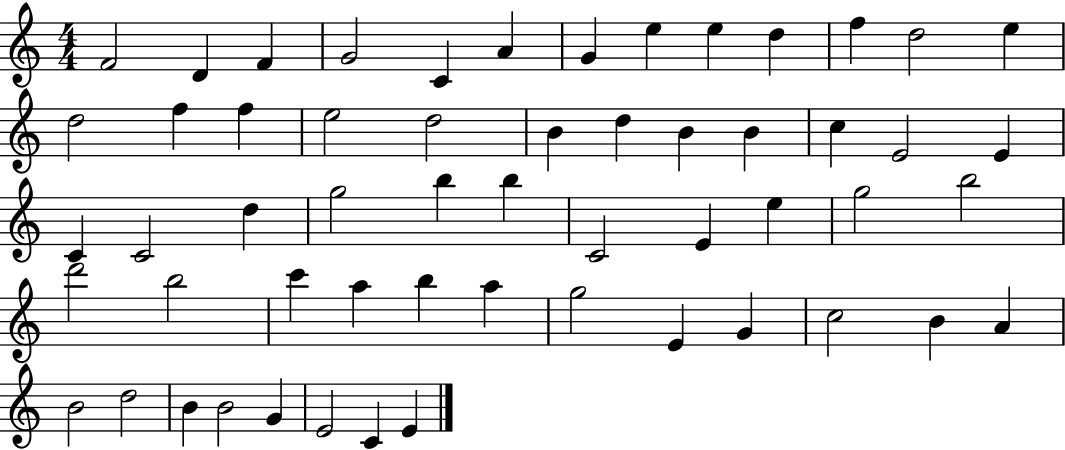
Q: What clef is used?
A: treble